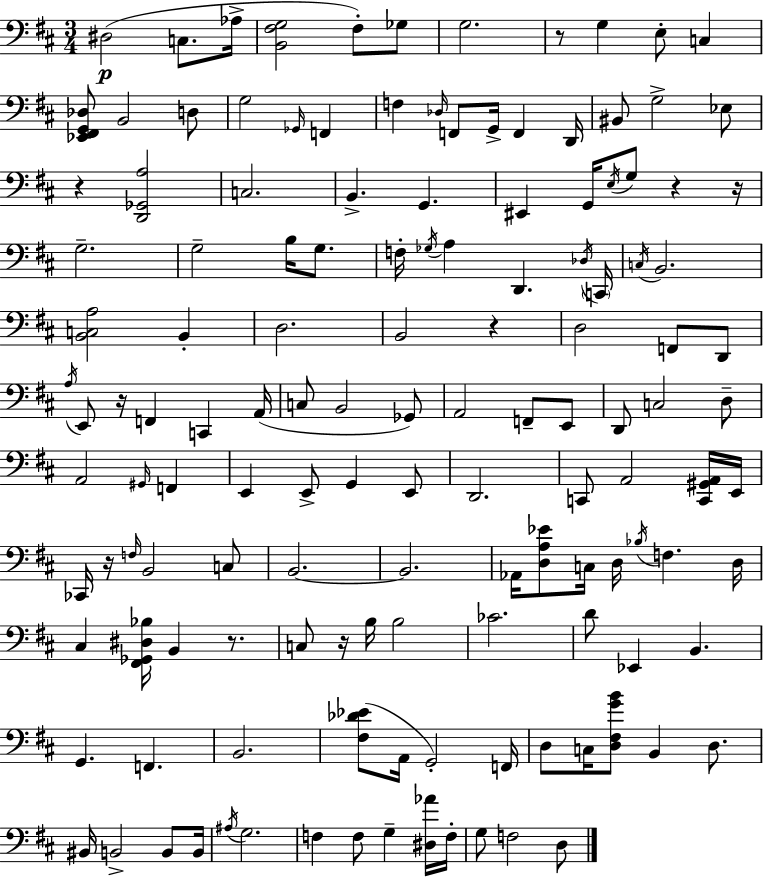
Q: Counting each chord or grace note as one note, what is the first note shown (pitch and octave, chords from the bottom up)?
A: D#3